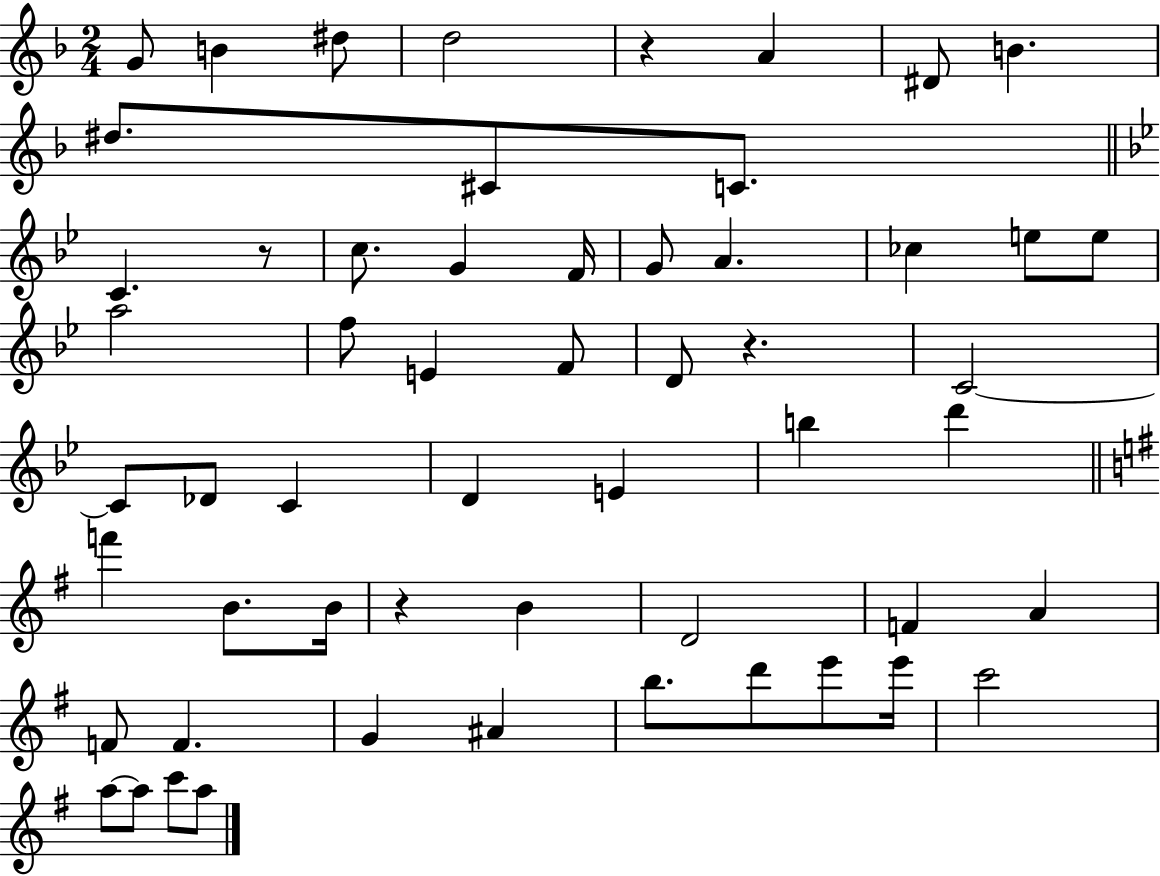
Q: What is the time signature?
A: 2/4